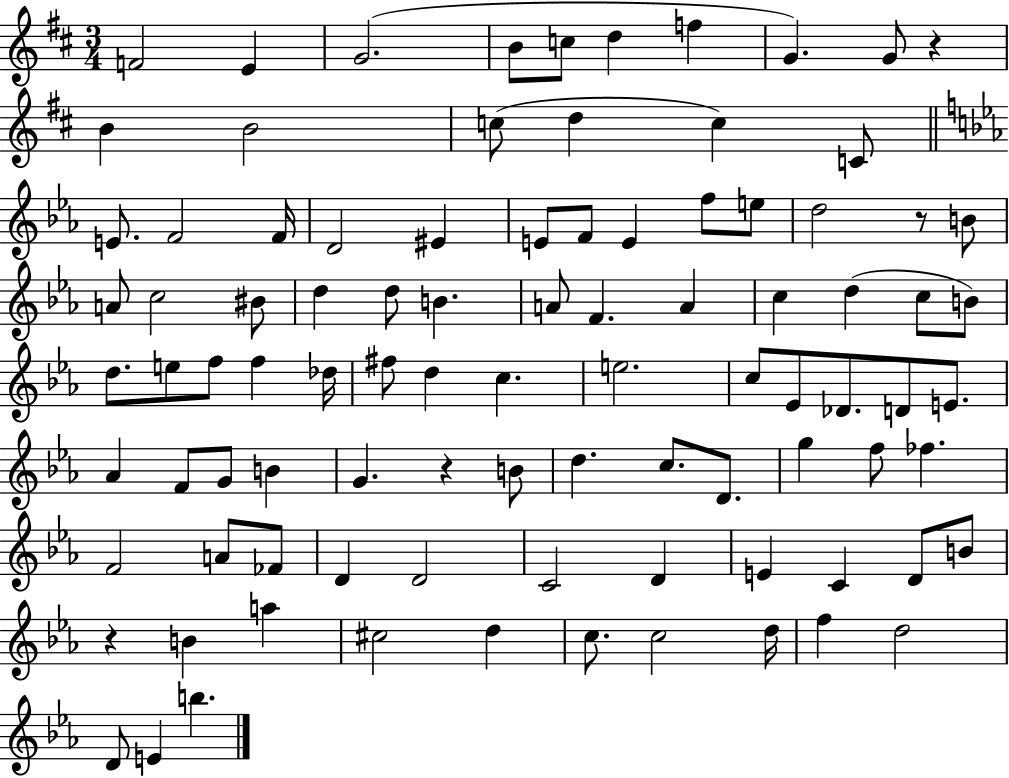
{
  \clef treble
  \numericTimeSignature
  \time 3/4
  \key d \major
  f'2 e'4 | g'2.( | b'8 c''8 d''4 f''4 | g'4.) g'8 r4 | \break b'4 b'2 | c''8( d''4 c''4) c'8 | \bar "||" \break \key c \minor e'8. f'2 f'16 | d'2 eis'4 | e'8 f'8 e'4 f''8 e''8 | d''2 r8 b'8 | \break a'8 c''2 bis'8 | d''4 d''8 b'4. | a'8 f'4. a'4 | c''4 d''4( c''8 b'8) | \break d''8. e''8 f''8 f''4 des''16 | fis''8 d''4 c''4. | e''2. | c''8 ees'8 des'8. d'8 e'8. | \break aes'4 f'8 g'8 b'4 | g'4. r4 b'8 | d''4. c''8. d'8. | g''4 f''8 fes''4. | \break f'2 a'8 fes'8 | d'4 d'2 | c'2 d'4 | e'4 c'4 d'8 b'8 | \break r4 b'4 a''4 | cis''2 d''4 | c''8. c''2 d''16 | f''4 d''2 | \break d'8 e'4 b''4. | \bar "|."
}